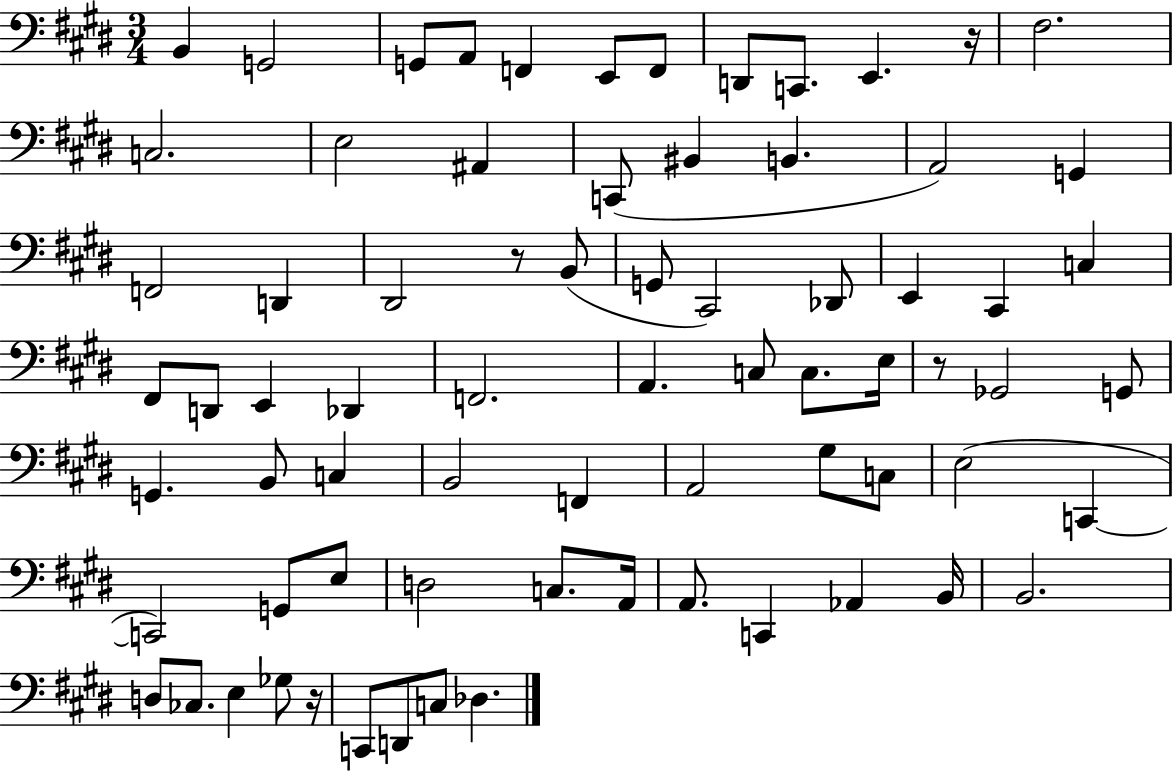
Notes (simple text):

B2/q G2/h G2/e A2/e F2/q E2/e F2/e D2/e C2/e. E2/q. R/s F#3/h. C3/h. E3/h A#2/q C2/e B#2/q B2/q. A2/h G2/q F2/h D2/q D#2/h R/e B2/e G2/e C#2/h Db2/e E2/q C#2/q C3/q F#2/e D2/e E2/q Db2/q F2/h. A2/q. C3/e C3/e. E3/s R/e Gb2/h G2/e G2/q. B2/e C3/q B2/h F2/q A2/h G#3/e C3/e E3/h C2/q C2/h G2/e E3/e D3/h C3/e. A2/s A2/e. C2/q Ab2/q B2/s B2/h. D3/e Cb3/e. E3/q Gb3/e R/s C2/e D2/e C3/e Db3/q.